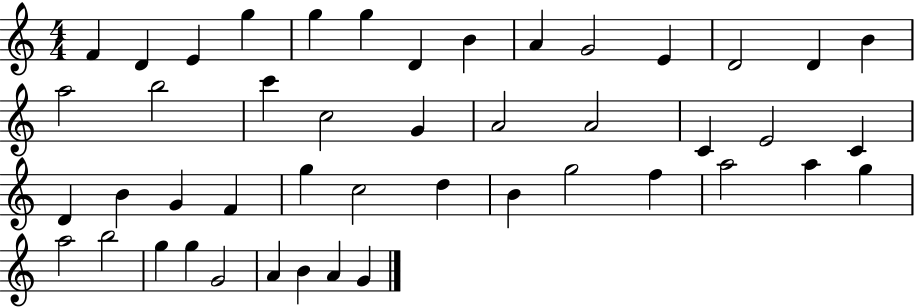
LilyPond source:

{
  \clef treble
  \numericTimeSignature
  \time 4/4
  \key c \major
  f'4 d'4 e'4 g''4 | g''4 g''4 d'4 b'4 | a'4 g'2 e'4 | d'2 d'4 b'4 | \break a''2 b''2 | c'''4 c''2 g'4 | a'2 a'2 | c'4 e'2 c'4 | \break d'4 b'4 g'4 f'4 | g''4 c''2 d''4 | b'4 g''2 f''4 | a''2 a''4 g''4 | \break a''2 b''2 | g''4 g''4 g'2 | a'4 b'4 a'4 g'4 | \bar "|."
}